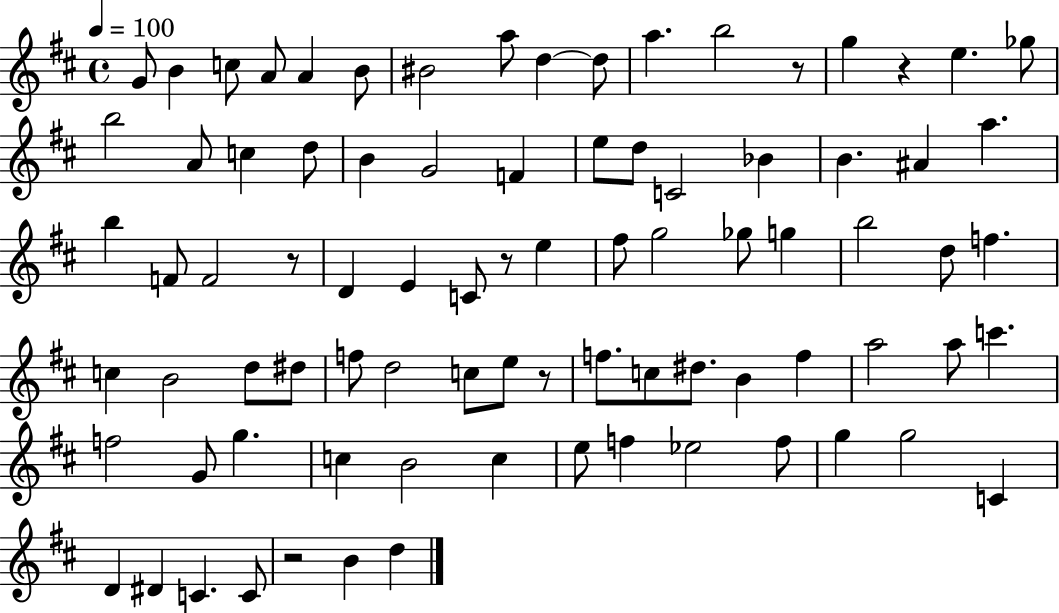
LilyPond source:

{
  \clef treble
  \time 4/4
  \defaultTimeSignature
  \key d \major
  \tempo 4 = 100
  g'8 b'4 c''8 a'8 a'4 b'8 | bis'2 a''8 d''4~ d''8 | a''4. b''2 r8 | g''4 r4 e''4. ges''8 | \break b''2 a'8 c''4 d''8 | b'4 g'2 f'4 | e''8 d''8 c'2 bes'4 | b'4. ais'4 a''4. | \break b''4 f'8 f'2 r8 | d'4 e'4 c'8 r8 e''4 | fis''8 g''2 ges''8 g''4 | b''2 d''8 f''4. | \break c''4 b'2 d''8 dis''8 | f''8 d''2 c''8 e''8 r8 | f''8. c''8 dis''8. b'4 f''4 | a''2 a''8 c'''4. | \break f''2 g'8 g''4. | c''4 b'2 c''4 | e''8 f''4 ees''2 f''8 | g''4 g''2 c'4 | \break d'4 dis'4 c'4. c'8 | r2 b'4 d''4 | \bar "|."
}